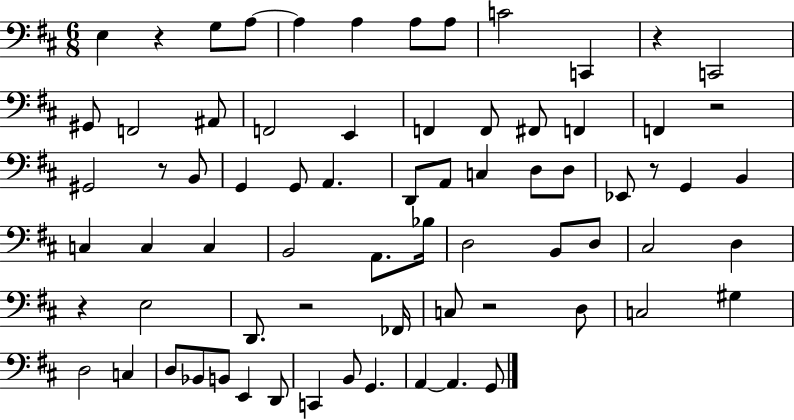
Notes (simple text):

E3/q R/q G3/e A3/e A3/q A3/q A3/e A3/e C4/h C2/q R/q C2/h G#2/e F2/h A#2/e F2/h E2/q F2/q F2/e F#2/e F2/q F2/q R/h G#2/h R/e B2/e G2/q G2/e A2/q. D2/e A2/e C3/q D3/e D3/e Eb2/e R/e G2/q B2/q C3/q C3/q C3/q B2/h A2/e. Bb3/s D3/h B2/e D3/e C#3/h D3/q R/q E3/h D2/e. R/h Fb2/s C3/e R/h D3/e C3/h G#3/q D3/h C3/q D3/e Bb2/e B2/e E2/q D2/e C2/q B2/e G2/q. A2/q A2/q. G2/e